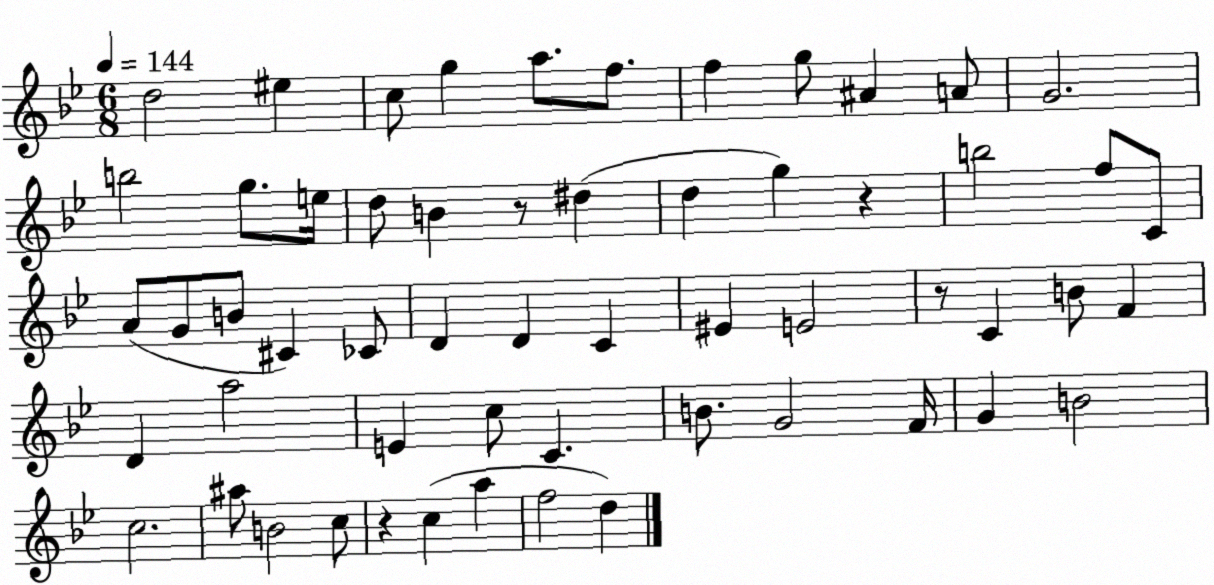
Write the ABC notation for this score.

X:1
T:
M:6/8
L:1/8
Q:1/4=144
K:Bb
d4 ^e2 | c g2 a3/2 f3/2 | f2 g ^A2 =A | G6 |
=b4 g3/2 =e/2 | d =B2 z (^d2 | d2 g2) z2 | =b4 f C |
(A G =B ^C2) _C | D2 D2 C2 | ^E2 =E4 | z C2 =B F2 |
D2 a4 | =E2 c C3 | =B3/2 G4 F/2 | G2 =B4 |
c6 | ^a =B4 c | z2 (c2 a2 | f4 d2) |]